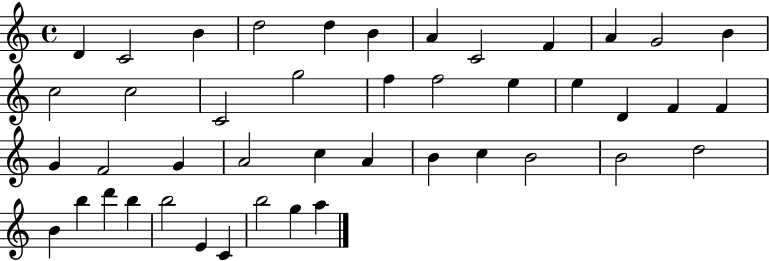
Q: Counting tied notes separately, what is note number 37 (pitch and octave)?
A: D6